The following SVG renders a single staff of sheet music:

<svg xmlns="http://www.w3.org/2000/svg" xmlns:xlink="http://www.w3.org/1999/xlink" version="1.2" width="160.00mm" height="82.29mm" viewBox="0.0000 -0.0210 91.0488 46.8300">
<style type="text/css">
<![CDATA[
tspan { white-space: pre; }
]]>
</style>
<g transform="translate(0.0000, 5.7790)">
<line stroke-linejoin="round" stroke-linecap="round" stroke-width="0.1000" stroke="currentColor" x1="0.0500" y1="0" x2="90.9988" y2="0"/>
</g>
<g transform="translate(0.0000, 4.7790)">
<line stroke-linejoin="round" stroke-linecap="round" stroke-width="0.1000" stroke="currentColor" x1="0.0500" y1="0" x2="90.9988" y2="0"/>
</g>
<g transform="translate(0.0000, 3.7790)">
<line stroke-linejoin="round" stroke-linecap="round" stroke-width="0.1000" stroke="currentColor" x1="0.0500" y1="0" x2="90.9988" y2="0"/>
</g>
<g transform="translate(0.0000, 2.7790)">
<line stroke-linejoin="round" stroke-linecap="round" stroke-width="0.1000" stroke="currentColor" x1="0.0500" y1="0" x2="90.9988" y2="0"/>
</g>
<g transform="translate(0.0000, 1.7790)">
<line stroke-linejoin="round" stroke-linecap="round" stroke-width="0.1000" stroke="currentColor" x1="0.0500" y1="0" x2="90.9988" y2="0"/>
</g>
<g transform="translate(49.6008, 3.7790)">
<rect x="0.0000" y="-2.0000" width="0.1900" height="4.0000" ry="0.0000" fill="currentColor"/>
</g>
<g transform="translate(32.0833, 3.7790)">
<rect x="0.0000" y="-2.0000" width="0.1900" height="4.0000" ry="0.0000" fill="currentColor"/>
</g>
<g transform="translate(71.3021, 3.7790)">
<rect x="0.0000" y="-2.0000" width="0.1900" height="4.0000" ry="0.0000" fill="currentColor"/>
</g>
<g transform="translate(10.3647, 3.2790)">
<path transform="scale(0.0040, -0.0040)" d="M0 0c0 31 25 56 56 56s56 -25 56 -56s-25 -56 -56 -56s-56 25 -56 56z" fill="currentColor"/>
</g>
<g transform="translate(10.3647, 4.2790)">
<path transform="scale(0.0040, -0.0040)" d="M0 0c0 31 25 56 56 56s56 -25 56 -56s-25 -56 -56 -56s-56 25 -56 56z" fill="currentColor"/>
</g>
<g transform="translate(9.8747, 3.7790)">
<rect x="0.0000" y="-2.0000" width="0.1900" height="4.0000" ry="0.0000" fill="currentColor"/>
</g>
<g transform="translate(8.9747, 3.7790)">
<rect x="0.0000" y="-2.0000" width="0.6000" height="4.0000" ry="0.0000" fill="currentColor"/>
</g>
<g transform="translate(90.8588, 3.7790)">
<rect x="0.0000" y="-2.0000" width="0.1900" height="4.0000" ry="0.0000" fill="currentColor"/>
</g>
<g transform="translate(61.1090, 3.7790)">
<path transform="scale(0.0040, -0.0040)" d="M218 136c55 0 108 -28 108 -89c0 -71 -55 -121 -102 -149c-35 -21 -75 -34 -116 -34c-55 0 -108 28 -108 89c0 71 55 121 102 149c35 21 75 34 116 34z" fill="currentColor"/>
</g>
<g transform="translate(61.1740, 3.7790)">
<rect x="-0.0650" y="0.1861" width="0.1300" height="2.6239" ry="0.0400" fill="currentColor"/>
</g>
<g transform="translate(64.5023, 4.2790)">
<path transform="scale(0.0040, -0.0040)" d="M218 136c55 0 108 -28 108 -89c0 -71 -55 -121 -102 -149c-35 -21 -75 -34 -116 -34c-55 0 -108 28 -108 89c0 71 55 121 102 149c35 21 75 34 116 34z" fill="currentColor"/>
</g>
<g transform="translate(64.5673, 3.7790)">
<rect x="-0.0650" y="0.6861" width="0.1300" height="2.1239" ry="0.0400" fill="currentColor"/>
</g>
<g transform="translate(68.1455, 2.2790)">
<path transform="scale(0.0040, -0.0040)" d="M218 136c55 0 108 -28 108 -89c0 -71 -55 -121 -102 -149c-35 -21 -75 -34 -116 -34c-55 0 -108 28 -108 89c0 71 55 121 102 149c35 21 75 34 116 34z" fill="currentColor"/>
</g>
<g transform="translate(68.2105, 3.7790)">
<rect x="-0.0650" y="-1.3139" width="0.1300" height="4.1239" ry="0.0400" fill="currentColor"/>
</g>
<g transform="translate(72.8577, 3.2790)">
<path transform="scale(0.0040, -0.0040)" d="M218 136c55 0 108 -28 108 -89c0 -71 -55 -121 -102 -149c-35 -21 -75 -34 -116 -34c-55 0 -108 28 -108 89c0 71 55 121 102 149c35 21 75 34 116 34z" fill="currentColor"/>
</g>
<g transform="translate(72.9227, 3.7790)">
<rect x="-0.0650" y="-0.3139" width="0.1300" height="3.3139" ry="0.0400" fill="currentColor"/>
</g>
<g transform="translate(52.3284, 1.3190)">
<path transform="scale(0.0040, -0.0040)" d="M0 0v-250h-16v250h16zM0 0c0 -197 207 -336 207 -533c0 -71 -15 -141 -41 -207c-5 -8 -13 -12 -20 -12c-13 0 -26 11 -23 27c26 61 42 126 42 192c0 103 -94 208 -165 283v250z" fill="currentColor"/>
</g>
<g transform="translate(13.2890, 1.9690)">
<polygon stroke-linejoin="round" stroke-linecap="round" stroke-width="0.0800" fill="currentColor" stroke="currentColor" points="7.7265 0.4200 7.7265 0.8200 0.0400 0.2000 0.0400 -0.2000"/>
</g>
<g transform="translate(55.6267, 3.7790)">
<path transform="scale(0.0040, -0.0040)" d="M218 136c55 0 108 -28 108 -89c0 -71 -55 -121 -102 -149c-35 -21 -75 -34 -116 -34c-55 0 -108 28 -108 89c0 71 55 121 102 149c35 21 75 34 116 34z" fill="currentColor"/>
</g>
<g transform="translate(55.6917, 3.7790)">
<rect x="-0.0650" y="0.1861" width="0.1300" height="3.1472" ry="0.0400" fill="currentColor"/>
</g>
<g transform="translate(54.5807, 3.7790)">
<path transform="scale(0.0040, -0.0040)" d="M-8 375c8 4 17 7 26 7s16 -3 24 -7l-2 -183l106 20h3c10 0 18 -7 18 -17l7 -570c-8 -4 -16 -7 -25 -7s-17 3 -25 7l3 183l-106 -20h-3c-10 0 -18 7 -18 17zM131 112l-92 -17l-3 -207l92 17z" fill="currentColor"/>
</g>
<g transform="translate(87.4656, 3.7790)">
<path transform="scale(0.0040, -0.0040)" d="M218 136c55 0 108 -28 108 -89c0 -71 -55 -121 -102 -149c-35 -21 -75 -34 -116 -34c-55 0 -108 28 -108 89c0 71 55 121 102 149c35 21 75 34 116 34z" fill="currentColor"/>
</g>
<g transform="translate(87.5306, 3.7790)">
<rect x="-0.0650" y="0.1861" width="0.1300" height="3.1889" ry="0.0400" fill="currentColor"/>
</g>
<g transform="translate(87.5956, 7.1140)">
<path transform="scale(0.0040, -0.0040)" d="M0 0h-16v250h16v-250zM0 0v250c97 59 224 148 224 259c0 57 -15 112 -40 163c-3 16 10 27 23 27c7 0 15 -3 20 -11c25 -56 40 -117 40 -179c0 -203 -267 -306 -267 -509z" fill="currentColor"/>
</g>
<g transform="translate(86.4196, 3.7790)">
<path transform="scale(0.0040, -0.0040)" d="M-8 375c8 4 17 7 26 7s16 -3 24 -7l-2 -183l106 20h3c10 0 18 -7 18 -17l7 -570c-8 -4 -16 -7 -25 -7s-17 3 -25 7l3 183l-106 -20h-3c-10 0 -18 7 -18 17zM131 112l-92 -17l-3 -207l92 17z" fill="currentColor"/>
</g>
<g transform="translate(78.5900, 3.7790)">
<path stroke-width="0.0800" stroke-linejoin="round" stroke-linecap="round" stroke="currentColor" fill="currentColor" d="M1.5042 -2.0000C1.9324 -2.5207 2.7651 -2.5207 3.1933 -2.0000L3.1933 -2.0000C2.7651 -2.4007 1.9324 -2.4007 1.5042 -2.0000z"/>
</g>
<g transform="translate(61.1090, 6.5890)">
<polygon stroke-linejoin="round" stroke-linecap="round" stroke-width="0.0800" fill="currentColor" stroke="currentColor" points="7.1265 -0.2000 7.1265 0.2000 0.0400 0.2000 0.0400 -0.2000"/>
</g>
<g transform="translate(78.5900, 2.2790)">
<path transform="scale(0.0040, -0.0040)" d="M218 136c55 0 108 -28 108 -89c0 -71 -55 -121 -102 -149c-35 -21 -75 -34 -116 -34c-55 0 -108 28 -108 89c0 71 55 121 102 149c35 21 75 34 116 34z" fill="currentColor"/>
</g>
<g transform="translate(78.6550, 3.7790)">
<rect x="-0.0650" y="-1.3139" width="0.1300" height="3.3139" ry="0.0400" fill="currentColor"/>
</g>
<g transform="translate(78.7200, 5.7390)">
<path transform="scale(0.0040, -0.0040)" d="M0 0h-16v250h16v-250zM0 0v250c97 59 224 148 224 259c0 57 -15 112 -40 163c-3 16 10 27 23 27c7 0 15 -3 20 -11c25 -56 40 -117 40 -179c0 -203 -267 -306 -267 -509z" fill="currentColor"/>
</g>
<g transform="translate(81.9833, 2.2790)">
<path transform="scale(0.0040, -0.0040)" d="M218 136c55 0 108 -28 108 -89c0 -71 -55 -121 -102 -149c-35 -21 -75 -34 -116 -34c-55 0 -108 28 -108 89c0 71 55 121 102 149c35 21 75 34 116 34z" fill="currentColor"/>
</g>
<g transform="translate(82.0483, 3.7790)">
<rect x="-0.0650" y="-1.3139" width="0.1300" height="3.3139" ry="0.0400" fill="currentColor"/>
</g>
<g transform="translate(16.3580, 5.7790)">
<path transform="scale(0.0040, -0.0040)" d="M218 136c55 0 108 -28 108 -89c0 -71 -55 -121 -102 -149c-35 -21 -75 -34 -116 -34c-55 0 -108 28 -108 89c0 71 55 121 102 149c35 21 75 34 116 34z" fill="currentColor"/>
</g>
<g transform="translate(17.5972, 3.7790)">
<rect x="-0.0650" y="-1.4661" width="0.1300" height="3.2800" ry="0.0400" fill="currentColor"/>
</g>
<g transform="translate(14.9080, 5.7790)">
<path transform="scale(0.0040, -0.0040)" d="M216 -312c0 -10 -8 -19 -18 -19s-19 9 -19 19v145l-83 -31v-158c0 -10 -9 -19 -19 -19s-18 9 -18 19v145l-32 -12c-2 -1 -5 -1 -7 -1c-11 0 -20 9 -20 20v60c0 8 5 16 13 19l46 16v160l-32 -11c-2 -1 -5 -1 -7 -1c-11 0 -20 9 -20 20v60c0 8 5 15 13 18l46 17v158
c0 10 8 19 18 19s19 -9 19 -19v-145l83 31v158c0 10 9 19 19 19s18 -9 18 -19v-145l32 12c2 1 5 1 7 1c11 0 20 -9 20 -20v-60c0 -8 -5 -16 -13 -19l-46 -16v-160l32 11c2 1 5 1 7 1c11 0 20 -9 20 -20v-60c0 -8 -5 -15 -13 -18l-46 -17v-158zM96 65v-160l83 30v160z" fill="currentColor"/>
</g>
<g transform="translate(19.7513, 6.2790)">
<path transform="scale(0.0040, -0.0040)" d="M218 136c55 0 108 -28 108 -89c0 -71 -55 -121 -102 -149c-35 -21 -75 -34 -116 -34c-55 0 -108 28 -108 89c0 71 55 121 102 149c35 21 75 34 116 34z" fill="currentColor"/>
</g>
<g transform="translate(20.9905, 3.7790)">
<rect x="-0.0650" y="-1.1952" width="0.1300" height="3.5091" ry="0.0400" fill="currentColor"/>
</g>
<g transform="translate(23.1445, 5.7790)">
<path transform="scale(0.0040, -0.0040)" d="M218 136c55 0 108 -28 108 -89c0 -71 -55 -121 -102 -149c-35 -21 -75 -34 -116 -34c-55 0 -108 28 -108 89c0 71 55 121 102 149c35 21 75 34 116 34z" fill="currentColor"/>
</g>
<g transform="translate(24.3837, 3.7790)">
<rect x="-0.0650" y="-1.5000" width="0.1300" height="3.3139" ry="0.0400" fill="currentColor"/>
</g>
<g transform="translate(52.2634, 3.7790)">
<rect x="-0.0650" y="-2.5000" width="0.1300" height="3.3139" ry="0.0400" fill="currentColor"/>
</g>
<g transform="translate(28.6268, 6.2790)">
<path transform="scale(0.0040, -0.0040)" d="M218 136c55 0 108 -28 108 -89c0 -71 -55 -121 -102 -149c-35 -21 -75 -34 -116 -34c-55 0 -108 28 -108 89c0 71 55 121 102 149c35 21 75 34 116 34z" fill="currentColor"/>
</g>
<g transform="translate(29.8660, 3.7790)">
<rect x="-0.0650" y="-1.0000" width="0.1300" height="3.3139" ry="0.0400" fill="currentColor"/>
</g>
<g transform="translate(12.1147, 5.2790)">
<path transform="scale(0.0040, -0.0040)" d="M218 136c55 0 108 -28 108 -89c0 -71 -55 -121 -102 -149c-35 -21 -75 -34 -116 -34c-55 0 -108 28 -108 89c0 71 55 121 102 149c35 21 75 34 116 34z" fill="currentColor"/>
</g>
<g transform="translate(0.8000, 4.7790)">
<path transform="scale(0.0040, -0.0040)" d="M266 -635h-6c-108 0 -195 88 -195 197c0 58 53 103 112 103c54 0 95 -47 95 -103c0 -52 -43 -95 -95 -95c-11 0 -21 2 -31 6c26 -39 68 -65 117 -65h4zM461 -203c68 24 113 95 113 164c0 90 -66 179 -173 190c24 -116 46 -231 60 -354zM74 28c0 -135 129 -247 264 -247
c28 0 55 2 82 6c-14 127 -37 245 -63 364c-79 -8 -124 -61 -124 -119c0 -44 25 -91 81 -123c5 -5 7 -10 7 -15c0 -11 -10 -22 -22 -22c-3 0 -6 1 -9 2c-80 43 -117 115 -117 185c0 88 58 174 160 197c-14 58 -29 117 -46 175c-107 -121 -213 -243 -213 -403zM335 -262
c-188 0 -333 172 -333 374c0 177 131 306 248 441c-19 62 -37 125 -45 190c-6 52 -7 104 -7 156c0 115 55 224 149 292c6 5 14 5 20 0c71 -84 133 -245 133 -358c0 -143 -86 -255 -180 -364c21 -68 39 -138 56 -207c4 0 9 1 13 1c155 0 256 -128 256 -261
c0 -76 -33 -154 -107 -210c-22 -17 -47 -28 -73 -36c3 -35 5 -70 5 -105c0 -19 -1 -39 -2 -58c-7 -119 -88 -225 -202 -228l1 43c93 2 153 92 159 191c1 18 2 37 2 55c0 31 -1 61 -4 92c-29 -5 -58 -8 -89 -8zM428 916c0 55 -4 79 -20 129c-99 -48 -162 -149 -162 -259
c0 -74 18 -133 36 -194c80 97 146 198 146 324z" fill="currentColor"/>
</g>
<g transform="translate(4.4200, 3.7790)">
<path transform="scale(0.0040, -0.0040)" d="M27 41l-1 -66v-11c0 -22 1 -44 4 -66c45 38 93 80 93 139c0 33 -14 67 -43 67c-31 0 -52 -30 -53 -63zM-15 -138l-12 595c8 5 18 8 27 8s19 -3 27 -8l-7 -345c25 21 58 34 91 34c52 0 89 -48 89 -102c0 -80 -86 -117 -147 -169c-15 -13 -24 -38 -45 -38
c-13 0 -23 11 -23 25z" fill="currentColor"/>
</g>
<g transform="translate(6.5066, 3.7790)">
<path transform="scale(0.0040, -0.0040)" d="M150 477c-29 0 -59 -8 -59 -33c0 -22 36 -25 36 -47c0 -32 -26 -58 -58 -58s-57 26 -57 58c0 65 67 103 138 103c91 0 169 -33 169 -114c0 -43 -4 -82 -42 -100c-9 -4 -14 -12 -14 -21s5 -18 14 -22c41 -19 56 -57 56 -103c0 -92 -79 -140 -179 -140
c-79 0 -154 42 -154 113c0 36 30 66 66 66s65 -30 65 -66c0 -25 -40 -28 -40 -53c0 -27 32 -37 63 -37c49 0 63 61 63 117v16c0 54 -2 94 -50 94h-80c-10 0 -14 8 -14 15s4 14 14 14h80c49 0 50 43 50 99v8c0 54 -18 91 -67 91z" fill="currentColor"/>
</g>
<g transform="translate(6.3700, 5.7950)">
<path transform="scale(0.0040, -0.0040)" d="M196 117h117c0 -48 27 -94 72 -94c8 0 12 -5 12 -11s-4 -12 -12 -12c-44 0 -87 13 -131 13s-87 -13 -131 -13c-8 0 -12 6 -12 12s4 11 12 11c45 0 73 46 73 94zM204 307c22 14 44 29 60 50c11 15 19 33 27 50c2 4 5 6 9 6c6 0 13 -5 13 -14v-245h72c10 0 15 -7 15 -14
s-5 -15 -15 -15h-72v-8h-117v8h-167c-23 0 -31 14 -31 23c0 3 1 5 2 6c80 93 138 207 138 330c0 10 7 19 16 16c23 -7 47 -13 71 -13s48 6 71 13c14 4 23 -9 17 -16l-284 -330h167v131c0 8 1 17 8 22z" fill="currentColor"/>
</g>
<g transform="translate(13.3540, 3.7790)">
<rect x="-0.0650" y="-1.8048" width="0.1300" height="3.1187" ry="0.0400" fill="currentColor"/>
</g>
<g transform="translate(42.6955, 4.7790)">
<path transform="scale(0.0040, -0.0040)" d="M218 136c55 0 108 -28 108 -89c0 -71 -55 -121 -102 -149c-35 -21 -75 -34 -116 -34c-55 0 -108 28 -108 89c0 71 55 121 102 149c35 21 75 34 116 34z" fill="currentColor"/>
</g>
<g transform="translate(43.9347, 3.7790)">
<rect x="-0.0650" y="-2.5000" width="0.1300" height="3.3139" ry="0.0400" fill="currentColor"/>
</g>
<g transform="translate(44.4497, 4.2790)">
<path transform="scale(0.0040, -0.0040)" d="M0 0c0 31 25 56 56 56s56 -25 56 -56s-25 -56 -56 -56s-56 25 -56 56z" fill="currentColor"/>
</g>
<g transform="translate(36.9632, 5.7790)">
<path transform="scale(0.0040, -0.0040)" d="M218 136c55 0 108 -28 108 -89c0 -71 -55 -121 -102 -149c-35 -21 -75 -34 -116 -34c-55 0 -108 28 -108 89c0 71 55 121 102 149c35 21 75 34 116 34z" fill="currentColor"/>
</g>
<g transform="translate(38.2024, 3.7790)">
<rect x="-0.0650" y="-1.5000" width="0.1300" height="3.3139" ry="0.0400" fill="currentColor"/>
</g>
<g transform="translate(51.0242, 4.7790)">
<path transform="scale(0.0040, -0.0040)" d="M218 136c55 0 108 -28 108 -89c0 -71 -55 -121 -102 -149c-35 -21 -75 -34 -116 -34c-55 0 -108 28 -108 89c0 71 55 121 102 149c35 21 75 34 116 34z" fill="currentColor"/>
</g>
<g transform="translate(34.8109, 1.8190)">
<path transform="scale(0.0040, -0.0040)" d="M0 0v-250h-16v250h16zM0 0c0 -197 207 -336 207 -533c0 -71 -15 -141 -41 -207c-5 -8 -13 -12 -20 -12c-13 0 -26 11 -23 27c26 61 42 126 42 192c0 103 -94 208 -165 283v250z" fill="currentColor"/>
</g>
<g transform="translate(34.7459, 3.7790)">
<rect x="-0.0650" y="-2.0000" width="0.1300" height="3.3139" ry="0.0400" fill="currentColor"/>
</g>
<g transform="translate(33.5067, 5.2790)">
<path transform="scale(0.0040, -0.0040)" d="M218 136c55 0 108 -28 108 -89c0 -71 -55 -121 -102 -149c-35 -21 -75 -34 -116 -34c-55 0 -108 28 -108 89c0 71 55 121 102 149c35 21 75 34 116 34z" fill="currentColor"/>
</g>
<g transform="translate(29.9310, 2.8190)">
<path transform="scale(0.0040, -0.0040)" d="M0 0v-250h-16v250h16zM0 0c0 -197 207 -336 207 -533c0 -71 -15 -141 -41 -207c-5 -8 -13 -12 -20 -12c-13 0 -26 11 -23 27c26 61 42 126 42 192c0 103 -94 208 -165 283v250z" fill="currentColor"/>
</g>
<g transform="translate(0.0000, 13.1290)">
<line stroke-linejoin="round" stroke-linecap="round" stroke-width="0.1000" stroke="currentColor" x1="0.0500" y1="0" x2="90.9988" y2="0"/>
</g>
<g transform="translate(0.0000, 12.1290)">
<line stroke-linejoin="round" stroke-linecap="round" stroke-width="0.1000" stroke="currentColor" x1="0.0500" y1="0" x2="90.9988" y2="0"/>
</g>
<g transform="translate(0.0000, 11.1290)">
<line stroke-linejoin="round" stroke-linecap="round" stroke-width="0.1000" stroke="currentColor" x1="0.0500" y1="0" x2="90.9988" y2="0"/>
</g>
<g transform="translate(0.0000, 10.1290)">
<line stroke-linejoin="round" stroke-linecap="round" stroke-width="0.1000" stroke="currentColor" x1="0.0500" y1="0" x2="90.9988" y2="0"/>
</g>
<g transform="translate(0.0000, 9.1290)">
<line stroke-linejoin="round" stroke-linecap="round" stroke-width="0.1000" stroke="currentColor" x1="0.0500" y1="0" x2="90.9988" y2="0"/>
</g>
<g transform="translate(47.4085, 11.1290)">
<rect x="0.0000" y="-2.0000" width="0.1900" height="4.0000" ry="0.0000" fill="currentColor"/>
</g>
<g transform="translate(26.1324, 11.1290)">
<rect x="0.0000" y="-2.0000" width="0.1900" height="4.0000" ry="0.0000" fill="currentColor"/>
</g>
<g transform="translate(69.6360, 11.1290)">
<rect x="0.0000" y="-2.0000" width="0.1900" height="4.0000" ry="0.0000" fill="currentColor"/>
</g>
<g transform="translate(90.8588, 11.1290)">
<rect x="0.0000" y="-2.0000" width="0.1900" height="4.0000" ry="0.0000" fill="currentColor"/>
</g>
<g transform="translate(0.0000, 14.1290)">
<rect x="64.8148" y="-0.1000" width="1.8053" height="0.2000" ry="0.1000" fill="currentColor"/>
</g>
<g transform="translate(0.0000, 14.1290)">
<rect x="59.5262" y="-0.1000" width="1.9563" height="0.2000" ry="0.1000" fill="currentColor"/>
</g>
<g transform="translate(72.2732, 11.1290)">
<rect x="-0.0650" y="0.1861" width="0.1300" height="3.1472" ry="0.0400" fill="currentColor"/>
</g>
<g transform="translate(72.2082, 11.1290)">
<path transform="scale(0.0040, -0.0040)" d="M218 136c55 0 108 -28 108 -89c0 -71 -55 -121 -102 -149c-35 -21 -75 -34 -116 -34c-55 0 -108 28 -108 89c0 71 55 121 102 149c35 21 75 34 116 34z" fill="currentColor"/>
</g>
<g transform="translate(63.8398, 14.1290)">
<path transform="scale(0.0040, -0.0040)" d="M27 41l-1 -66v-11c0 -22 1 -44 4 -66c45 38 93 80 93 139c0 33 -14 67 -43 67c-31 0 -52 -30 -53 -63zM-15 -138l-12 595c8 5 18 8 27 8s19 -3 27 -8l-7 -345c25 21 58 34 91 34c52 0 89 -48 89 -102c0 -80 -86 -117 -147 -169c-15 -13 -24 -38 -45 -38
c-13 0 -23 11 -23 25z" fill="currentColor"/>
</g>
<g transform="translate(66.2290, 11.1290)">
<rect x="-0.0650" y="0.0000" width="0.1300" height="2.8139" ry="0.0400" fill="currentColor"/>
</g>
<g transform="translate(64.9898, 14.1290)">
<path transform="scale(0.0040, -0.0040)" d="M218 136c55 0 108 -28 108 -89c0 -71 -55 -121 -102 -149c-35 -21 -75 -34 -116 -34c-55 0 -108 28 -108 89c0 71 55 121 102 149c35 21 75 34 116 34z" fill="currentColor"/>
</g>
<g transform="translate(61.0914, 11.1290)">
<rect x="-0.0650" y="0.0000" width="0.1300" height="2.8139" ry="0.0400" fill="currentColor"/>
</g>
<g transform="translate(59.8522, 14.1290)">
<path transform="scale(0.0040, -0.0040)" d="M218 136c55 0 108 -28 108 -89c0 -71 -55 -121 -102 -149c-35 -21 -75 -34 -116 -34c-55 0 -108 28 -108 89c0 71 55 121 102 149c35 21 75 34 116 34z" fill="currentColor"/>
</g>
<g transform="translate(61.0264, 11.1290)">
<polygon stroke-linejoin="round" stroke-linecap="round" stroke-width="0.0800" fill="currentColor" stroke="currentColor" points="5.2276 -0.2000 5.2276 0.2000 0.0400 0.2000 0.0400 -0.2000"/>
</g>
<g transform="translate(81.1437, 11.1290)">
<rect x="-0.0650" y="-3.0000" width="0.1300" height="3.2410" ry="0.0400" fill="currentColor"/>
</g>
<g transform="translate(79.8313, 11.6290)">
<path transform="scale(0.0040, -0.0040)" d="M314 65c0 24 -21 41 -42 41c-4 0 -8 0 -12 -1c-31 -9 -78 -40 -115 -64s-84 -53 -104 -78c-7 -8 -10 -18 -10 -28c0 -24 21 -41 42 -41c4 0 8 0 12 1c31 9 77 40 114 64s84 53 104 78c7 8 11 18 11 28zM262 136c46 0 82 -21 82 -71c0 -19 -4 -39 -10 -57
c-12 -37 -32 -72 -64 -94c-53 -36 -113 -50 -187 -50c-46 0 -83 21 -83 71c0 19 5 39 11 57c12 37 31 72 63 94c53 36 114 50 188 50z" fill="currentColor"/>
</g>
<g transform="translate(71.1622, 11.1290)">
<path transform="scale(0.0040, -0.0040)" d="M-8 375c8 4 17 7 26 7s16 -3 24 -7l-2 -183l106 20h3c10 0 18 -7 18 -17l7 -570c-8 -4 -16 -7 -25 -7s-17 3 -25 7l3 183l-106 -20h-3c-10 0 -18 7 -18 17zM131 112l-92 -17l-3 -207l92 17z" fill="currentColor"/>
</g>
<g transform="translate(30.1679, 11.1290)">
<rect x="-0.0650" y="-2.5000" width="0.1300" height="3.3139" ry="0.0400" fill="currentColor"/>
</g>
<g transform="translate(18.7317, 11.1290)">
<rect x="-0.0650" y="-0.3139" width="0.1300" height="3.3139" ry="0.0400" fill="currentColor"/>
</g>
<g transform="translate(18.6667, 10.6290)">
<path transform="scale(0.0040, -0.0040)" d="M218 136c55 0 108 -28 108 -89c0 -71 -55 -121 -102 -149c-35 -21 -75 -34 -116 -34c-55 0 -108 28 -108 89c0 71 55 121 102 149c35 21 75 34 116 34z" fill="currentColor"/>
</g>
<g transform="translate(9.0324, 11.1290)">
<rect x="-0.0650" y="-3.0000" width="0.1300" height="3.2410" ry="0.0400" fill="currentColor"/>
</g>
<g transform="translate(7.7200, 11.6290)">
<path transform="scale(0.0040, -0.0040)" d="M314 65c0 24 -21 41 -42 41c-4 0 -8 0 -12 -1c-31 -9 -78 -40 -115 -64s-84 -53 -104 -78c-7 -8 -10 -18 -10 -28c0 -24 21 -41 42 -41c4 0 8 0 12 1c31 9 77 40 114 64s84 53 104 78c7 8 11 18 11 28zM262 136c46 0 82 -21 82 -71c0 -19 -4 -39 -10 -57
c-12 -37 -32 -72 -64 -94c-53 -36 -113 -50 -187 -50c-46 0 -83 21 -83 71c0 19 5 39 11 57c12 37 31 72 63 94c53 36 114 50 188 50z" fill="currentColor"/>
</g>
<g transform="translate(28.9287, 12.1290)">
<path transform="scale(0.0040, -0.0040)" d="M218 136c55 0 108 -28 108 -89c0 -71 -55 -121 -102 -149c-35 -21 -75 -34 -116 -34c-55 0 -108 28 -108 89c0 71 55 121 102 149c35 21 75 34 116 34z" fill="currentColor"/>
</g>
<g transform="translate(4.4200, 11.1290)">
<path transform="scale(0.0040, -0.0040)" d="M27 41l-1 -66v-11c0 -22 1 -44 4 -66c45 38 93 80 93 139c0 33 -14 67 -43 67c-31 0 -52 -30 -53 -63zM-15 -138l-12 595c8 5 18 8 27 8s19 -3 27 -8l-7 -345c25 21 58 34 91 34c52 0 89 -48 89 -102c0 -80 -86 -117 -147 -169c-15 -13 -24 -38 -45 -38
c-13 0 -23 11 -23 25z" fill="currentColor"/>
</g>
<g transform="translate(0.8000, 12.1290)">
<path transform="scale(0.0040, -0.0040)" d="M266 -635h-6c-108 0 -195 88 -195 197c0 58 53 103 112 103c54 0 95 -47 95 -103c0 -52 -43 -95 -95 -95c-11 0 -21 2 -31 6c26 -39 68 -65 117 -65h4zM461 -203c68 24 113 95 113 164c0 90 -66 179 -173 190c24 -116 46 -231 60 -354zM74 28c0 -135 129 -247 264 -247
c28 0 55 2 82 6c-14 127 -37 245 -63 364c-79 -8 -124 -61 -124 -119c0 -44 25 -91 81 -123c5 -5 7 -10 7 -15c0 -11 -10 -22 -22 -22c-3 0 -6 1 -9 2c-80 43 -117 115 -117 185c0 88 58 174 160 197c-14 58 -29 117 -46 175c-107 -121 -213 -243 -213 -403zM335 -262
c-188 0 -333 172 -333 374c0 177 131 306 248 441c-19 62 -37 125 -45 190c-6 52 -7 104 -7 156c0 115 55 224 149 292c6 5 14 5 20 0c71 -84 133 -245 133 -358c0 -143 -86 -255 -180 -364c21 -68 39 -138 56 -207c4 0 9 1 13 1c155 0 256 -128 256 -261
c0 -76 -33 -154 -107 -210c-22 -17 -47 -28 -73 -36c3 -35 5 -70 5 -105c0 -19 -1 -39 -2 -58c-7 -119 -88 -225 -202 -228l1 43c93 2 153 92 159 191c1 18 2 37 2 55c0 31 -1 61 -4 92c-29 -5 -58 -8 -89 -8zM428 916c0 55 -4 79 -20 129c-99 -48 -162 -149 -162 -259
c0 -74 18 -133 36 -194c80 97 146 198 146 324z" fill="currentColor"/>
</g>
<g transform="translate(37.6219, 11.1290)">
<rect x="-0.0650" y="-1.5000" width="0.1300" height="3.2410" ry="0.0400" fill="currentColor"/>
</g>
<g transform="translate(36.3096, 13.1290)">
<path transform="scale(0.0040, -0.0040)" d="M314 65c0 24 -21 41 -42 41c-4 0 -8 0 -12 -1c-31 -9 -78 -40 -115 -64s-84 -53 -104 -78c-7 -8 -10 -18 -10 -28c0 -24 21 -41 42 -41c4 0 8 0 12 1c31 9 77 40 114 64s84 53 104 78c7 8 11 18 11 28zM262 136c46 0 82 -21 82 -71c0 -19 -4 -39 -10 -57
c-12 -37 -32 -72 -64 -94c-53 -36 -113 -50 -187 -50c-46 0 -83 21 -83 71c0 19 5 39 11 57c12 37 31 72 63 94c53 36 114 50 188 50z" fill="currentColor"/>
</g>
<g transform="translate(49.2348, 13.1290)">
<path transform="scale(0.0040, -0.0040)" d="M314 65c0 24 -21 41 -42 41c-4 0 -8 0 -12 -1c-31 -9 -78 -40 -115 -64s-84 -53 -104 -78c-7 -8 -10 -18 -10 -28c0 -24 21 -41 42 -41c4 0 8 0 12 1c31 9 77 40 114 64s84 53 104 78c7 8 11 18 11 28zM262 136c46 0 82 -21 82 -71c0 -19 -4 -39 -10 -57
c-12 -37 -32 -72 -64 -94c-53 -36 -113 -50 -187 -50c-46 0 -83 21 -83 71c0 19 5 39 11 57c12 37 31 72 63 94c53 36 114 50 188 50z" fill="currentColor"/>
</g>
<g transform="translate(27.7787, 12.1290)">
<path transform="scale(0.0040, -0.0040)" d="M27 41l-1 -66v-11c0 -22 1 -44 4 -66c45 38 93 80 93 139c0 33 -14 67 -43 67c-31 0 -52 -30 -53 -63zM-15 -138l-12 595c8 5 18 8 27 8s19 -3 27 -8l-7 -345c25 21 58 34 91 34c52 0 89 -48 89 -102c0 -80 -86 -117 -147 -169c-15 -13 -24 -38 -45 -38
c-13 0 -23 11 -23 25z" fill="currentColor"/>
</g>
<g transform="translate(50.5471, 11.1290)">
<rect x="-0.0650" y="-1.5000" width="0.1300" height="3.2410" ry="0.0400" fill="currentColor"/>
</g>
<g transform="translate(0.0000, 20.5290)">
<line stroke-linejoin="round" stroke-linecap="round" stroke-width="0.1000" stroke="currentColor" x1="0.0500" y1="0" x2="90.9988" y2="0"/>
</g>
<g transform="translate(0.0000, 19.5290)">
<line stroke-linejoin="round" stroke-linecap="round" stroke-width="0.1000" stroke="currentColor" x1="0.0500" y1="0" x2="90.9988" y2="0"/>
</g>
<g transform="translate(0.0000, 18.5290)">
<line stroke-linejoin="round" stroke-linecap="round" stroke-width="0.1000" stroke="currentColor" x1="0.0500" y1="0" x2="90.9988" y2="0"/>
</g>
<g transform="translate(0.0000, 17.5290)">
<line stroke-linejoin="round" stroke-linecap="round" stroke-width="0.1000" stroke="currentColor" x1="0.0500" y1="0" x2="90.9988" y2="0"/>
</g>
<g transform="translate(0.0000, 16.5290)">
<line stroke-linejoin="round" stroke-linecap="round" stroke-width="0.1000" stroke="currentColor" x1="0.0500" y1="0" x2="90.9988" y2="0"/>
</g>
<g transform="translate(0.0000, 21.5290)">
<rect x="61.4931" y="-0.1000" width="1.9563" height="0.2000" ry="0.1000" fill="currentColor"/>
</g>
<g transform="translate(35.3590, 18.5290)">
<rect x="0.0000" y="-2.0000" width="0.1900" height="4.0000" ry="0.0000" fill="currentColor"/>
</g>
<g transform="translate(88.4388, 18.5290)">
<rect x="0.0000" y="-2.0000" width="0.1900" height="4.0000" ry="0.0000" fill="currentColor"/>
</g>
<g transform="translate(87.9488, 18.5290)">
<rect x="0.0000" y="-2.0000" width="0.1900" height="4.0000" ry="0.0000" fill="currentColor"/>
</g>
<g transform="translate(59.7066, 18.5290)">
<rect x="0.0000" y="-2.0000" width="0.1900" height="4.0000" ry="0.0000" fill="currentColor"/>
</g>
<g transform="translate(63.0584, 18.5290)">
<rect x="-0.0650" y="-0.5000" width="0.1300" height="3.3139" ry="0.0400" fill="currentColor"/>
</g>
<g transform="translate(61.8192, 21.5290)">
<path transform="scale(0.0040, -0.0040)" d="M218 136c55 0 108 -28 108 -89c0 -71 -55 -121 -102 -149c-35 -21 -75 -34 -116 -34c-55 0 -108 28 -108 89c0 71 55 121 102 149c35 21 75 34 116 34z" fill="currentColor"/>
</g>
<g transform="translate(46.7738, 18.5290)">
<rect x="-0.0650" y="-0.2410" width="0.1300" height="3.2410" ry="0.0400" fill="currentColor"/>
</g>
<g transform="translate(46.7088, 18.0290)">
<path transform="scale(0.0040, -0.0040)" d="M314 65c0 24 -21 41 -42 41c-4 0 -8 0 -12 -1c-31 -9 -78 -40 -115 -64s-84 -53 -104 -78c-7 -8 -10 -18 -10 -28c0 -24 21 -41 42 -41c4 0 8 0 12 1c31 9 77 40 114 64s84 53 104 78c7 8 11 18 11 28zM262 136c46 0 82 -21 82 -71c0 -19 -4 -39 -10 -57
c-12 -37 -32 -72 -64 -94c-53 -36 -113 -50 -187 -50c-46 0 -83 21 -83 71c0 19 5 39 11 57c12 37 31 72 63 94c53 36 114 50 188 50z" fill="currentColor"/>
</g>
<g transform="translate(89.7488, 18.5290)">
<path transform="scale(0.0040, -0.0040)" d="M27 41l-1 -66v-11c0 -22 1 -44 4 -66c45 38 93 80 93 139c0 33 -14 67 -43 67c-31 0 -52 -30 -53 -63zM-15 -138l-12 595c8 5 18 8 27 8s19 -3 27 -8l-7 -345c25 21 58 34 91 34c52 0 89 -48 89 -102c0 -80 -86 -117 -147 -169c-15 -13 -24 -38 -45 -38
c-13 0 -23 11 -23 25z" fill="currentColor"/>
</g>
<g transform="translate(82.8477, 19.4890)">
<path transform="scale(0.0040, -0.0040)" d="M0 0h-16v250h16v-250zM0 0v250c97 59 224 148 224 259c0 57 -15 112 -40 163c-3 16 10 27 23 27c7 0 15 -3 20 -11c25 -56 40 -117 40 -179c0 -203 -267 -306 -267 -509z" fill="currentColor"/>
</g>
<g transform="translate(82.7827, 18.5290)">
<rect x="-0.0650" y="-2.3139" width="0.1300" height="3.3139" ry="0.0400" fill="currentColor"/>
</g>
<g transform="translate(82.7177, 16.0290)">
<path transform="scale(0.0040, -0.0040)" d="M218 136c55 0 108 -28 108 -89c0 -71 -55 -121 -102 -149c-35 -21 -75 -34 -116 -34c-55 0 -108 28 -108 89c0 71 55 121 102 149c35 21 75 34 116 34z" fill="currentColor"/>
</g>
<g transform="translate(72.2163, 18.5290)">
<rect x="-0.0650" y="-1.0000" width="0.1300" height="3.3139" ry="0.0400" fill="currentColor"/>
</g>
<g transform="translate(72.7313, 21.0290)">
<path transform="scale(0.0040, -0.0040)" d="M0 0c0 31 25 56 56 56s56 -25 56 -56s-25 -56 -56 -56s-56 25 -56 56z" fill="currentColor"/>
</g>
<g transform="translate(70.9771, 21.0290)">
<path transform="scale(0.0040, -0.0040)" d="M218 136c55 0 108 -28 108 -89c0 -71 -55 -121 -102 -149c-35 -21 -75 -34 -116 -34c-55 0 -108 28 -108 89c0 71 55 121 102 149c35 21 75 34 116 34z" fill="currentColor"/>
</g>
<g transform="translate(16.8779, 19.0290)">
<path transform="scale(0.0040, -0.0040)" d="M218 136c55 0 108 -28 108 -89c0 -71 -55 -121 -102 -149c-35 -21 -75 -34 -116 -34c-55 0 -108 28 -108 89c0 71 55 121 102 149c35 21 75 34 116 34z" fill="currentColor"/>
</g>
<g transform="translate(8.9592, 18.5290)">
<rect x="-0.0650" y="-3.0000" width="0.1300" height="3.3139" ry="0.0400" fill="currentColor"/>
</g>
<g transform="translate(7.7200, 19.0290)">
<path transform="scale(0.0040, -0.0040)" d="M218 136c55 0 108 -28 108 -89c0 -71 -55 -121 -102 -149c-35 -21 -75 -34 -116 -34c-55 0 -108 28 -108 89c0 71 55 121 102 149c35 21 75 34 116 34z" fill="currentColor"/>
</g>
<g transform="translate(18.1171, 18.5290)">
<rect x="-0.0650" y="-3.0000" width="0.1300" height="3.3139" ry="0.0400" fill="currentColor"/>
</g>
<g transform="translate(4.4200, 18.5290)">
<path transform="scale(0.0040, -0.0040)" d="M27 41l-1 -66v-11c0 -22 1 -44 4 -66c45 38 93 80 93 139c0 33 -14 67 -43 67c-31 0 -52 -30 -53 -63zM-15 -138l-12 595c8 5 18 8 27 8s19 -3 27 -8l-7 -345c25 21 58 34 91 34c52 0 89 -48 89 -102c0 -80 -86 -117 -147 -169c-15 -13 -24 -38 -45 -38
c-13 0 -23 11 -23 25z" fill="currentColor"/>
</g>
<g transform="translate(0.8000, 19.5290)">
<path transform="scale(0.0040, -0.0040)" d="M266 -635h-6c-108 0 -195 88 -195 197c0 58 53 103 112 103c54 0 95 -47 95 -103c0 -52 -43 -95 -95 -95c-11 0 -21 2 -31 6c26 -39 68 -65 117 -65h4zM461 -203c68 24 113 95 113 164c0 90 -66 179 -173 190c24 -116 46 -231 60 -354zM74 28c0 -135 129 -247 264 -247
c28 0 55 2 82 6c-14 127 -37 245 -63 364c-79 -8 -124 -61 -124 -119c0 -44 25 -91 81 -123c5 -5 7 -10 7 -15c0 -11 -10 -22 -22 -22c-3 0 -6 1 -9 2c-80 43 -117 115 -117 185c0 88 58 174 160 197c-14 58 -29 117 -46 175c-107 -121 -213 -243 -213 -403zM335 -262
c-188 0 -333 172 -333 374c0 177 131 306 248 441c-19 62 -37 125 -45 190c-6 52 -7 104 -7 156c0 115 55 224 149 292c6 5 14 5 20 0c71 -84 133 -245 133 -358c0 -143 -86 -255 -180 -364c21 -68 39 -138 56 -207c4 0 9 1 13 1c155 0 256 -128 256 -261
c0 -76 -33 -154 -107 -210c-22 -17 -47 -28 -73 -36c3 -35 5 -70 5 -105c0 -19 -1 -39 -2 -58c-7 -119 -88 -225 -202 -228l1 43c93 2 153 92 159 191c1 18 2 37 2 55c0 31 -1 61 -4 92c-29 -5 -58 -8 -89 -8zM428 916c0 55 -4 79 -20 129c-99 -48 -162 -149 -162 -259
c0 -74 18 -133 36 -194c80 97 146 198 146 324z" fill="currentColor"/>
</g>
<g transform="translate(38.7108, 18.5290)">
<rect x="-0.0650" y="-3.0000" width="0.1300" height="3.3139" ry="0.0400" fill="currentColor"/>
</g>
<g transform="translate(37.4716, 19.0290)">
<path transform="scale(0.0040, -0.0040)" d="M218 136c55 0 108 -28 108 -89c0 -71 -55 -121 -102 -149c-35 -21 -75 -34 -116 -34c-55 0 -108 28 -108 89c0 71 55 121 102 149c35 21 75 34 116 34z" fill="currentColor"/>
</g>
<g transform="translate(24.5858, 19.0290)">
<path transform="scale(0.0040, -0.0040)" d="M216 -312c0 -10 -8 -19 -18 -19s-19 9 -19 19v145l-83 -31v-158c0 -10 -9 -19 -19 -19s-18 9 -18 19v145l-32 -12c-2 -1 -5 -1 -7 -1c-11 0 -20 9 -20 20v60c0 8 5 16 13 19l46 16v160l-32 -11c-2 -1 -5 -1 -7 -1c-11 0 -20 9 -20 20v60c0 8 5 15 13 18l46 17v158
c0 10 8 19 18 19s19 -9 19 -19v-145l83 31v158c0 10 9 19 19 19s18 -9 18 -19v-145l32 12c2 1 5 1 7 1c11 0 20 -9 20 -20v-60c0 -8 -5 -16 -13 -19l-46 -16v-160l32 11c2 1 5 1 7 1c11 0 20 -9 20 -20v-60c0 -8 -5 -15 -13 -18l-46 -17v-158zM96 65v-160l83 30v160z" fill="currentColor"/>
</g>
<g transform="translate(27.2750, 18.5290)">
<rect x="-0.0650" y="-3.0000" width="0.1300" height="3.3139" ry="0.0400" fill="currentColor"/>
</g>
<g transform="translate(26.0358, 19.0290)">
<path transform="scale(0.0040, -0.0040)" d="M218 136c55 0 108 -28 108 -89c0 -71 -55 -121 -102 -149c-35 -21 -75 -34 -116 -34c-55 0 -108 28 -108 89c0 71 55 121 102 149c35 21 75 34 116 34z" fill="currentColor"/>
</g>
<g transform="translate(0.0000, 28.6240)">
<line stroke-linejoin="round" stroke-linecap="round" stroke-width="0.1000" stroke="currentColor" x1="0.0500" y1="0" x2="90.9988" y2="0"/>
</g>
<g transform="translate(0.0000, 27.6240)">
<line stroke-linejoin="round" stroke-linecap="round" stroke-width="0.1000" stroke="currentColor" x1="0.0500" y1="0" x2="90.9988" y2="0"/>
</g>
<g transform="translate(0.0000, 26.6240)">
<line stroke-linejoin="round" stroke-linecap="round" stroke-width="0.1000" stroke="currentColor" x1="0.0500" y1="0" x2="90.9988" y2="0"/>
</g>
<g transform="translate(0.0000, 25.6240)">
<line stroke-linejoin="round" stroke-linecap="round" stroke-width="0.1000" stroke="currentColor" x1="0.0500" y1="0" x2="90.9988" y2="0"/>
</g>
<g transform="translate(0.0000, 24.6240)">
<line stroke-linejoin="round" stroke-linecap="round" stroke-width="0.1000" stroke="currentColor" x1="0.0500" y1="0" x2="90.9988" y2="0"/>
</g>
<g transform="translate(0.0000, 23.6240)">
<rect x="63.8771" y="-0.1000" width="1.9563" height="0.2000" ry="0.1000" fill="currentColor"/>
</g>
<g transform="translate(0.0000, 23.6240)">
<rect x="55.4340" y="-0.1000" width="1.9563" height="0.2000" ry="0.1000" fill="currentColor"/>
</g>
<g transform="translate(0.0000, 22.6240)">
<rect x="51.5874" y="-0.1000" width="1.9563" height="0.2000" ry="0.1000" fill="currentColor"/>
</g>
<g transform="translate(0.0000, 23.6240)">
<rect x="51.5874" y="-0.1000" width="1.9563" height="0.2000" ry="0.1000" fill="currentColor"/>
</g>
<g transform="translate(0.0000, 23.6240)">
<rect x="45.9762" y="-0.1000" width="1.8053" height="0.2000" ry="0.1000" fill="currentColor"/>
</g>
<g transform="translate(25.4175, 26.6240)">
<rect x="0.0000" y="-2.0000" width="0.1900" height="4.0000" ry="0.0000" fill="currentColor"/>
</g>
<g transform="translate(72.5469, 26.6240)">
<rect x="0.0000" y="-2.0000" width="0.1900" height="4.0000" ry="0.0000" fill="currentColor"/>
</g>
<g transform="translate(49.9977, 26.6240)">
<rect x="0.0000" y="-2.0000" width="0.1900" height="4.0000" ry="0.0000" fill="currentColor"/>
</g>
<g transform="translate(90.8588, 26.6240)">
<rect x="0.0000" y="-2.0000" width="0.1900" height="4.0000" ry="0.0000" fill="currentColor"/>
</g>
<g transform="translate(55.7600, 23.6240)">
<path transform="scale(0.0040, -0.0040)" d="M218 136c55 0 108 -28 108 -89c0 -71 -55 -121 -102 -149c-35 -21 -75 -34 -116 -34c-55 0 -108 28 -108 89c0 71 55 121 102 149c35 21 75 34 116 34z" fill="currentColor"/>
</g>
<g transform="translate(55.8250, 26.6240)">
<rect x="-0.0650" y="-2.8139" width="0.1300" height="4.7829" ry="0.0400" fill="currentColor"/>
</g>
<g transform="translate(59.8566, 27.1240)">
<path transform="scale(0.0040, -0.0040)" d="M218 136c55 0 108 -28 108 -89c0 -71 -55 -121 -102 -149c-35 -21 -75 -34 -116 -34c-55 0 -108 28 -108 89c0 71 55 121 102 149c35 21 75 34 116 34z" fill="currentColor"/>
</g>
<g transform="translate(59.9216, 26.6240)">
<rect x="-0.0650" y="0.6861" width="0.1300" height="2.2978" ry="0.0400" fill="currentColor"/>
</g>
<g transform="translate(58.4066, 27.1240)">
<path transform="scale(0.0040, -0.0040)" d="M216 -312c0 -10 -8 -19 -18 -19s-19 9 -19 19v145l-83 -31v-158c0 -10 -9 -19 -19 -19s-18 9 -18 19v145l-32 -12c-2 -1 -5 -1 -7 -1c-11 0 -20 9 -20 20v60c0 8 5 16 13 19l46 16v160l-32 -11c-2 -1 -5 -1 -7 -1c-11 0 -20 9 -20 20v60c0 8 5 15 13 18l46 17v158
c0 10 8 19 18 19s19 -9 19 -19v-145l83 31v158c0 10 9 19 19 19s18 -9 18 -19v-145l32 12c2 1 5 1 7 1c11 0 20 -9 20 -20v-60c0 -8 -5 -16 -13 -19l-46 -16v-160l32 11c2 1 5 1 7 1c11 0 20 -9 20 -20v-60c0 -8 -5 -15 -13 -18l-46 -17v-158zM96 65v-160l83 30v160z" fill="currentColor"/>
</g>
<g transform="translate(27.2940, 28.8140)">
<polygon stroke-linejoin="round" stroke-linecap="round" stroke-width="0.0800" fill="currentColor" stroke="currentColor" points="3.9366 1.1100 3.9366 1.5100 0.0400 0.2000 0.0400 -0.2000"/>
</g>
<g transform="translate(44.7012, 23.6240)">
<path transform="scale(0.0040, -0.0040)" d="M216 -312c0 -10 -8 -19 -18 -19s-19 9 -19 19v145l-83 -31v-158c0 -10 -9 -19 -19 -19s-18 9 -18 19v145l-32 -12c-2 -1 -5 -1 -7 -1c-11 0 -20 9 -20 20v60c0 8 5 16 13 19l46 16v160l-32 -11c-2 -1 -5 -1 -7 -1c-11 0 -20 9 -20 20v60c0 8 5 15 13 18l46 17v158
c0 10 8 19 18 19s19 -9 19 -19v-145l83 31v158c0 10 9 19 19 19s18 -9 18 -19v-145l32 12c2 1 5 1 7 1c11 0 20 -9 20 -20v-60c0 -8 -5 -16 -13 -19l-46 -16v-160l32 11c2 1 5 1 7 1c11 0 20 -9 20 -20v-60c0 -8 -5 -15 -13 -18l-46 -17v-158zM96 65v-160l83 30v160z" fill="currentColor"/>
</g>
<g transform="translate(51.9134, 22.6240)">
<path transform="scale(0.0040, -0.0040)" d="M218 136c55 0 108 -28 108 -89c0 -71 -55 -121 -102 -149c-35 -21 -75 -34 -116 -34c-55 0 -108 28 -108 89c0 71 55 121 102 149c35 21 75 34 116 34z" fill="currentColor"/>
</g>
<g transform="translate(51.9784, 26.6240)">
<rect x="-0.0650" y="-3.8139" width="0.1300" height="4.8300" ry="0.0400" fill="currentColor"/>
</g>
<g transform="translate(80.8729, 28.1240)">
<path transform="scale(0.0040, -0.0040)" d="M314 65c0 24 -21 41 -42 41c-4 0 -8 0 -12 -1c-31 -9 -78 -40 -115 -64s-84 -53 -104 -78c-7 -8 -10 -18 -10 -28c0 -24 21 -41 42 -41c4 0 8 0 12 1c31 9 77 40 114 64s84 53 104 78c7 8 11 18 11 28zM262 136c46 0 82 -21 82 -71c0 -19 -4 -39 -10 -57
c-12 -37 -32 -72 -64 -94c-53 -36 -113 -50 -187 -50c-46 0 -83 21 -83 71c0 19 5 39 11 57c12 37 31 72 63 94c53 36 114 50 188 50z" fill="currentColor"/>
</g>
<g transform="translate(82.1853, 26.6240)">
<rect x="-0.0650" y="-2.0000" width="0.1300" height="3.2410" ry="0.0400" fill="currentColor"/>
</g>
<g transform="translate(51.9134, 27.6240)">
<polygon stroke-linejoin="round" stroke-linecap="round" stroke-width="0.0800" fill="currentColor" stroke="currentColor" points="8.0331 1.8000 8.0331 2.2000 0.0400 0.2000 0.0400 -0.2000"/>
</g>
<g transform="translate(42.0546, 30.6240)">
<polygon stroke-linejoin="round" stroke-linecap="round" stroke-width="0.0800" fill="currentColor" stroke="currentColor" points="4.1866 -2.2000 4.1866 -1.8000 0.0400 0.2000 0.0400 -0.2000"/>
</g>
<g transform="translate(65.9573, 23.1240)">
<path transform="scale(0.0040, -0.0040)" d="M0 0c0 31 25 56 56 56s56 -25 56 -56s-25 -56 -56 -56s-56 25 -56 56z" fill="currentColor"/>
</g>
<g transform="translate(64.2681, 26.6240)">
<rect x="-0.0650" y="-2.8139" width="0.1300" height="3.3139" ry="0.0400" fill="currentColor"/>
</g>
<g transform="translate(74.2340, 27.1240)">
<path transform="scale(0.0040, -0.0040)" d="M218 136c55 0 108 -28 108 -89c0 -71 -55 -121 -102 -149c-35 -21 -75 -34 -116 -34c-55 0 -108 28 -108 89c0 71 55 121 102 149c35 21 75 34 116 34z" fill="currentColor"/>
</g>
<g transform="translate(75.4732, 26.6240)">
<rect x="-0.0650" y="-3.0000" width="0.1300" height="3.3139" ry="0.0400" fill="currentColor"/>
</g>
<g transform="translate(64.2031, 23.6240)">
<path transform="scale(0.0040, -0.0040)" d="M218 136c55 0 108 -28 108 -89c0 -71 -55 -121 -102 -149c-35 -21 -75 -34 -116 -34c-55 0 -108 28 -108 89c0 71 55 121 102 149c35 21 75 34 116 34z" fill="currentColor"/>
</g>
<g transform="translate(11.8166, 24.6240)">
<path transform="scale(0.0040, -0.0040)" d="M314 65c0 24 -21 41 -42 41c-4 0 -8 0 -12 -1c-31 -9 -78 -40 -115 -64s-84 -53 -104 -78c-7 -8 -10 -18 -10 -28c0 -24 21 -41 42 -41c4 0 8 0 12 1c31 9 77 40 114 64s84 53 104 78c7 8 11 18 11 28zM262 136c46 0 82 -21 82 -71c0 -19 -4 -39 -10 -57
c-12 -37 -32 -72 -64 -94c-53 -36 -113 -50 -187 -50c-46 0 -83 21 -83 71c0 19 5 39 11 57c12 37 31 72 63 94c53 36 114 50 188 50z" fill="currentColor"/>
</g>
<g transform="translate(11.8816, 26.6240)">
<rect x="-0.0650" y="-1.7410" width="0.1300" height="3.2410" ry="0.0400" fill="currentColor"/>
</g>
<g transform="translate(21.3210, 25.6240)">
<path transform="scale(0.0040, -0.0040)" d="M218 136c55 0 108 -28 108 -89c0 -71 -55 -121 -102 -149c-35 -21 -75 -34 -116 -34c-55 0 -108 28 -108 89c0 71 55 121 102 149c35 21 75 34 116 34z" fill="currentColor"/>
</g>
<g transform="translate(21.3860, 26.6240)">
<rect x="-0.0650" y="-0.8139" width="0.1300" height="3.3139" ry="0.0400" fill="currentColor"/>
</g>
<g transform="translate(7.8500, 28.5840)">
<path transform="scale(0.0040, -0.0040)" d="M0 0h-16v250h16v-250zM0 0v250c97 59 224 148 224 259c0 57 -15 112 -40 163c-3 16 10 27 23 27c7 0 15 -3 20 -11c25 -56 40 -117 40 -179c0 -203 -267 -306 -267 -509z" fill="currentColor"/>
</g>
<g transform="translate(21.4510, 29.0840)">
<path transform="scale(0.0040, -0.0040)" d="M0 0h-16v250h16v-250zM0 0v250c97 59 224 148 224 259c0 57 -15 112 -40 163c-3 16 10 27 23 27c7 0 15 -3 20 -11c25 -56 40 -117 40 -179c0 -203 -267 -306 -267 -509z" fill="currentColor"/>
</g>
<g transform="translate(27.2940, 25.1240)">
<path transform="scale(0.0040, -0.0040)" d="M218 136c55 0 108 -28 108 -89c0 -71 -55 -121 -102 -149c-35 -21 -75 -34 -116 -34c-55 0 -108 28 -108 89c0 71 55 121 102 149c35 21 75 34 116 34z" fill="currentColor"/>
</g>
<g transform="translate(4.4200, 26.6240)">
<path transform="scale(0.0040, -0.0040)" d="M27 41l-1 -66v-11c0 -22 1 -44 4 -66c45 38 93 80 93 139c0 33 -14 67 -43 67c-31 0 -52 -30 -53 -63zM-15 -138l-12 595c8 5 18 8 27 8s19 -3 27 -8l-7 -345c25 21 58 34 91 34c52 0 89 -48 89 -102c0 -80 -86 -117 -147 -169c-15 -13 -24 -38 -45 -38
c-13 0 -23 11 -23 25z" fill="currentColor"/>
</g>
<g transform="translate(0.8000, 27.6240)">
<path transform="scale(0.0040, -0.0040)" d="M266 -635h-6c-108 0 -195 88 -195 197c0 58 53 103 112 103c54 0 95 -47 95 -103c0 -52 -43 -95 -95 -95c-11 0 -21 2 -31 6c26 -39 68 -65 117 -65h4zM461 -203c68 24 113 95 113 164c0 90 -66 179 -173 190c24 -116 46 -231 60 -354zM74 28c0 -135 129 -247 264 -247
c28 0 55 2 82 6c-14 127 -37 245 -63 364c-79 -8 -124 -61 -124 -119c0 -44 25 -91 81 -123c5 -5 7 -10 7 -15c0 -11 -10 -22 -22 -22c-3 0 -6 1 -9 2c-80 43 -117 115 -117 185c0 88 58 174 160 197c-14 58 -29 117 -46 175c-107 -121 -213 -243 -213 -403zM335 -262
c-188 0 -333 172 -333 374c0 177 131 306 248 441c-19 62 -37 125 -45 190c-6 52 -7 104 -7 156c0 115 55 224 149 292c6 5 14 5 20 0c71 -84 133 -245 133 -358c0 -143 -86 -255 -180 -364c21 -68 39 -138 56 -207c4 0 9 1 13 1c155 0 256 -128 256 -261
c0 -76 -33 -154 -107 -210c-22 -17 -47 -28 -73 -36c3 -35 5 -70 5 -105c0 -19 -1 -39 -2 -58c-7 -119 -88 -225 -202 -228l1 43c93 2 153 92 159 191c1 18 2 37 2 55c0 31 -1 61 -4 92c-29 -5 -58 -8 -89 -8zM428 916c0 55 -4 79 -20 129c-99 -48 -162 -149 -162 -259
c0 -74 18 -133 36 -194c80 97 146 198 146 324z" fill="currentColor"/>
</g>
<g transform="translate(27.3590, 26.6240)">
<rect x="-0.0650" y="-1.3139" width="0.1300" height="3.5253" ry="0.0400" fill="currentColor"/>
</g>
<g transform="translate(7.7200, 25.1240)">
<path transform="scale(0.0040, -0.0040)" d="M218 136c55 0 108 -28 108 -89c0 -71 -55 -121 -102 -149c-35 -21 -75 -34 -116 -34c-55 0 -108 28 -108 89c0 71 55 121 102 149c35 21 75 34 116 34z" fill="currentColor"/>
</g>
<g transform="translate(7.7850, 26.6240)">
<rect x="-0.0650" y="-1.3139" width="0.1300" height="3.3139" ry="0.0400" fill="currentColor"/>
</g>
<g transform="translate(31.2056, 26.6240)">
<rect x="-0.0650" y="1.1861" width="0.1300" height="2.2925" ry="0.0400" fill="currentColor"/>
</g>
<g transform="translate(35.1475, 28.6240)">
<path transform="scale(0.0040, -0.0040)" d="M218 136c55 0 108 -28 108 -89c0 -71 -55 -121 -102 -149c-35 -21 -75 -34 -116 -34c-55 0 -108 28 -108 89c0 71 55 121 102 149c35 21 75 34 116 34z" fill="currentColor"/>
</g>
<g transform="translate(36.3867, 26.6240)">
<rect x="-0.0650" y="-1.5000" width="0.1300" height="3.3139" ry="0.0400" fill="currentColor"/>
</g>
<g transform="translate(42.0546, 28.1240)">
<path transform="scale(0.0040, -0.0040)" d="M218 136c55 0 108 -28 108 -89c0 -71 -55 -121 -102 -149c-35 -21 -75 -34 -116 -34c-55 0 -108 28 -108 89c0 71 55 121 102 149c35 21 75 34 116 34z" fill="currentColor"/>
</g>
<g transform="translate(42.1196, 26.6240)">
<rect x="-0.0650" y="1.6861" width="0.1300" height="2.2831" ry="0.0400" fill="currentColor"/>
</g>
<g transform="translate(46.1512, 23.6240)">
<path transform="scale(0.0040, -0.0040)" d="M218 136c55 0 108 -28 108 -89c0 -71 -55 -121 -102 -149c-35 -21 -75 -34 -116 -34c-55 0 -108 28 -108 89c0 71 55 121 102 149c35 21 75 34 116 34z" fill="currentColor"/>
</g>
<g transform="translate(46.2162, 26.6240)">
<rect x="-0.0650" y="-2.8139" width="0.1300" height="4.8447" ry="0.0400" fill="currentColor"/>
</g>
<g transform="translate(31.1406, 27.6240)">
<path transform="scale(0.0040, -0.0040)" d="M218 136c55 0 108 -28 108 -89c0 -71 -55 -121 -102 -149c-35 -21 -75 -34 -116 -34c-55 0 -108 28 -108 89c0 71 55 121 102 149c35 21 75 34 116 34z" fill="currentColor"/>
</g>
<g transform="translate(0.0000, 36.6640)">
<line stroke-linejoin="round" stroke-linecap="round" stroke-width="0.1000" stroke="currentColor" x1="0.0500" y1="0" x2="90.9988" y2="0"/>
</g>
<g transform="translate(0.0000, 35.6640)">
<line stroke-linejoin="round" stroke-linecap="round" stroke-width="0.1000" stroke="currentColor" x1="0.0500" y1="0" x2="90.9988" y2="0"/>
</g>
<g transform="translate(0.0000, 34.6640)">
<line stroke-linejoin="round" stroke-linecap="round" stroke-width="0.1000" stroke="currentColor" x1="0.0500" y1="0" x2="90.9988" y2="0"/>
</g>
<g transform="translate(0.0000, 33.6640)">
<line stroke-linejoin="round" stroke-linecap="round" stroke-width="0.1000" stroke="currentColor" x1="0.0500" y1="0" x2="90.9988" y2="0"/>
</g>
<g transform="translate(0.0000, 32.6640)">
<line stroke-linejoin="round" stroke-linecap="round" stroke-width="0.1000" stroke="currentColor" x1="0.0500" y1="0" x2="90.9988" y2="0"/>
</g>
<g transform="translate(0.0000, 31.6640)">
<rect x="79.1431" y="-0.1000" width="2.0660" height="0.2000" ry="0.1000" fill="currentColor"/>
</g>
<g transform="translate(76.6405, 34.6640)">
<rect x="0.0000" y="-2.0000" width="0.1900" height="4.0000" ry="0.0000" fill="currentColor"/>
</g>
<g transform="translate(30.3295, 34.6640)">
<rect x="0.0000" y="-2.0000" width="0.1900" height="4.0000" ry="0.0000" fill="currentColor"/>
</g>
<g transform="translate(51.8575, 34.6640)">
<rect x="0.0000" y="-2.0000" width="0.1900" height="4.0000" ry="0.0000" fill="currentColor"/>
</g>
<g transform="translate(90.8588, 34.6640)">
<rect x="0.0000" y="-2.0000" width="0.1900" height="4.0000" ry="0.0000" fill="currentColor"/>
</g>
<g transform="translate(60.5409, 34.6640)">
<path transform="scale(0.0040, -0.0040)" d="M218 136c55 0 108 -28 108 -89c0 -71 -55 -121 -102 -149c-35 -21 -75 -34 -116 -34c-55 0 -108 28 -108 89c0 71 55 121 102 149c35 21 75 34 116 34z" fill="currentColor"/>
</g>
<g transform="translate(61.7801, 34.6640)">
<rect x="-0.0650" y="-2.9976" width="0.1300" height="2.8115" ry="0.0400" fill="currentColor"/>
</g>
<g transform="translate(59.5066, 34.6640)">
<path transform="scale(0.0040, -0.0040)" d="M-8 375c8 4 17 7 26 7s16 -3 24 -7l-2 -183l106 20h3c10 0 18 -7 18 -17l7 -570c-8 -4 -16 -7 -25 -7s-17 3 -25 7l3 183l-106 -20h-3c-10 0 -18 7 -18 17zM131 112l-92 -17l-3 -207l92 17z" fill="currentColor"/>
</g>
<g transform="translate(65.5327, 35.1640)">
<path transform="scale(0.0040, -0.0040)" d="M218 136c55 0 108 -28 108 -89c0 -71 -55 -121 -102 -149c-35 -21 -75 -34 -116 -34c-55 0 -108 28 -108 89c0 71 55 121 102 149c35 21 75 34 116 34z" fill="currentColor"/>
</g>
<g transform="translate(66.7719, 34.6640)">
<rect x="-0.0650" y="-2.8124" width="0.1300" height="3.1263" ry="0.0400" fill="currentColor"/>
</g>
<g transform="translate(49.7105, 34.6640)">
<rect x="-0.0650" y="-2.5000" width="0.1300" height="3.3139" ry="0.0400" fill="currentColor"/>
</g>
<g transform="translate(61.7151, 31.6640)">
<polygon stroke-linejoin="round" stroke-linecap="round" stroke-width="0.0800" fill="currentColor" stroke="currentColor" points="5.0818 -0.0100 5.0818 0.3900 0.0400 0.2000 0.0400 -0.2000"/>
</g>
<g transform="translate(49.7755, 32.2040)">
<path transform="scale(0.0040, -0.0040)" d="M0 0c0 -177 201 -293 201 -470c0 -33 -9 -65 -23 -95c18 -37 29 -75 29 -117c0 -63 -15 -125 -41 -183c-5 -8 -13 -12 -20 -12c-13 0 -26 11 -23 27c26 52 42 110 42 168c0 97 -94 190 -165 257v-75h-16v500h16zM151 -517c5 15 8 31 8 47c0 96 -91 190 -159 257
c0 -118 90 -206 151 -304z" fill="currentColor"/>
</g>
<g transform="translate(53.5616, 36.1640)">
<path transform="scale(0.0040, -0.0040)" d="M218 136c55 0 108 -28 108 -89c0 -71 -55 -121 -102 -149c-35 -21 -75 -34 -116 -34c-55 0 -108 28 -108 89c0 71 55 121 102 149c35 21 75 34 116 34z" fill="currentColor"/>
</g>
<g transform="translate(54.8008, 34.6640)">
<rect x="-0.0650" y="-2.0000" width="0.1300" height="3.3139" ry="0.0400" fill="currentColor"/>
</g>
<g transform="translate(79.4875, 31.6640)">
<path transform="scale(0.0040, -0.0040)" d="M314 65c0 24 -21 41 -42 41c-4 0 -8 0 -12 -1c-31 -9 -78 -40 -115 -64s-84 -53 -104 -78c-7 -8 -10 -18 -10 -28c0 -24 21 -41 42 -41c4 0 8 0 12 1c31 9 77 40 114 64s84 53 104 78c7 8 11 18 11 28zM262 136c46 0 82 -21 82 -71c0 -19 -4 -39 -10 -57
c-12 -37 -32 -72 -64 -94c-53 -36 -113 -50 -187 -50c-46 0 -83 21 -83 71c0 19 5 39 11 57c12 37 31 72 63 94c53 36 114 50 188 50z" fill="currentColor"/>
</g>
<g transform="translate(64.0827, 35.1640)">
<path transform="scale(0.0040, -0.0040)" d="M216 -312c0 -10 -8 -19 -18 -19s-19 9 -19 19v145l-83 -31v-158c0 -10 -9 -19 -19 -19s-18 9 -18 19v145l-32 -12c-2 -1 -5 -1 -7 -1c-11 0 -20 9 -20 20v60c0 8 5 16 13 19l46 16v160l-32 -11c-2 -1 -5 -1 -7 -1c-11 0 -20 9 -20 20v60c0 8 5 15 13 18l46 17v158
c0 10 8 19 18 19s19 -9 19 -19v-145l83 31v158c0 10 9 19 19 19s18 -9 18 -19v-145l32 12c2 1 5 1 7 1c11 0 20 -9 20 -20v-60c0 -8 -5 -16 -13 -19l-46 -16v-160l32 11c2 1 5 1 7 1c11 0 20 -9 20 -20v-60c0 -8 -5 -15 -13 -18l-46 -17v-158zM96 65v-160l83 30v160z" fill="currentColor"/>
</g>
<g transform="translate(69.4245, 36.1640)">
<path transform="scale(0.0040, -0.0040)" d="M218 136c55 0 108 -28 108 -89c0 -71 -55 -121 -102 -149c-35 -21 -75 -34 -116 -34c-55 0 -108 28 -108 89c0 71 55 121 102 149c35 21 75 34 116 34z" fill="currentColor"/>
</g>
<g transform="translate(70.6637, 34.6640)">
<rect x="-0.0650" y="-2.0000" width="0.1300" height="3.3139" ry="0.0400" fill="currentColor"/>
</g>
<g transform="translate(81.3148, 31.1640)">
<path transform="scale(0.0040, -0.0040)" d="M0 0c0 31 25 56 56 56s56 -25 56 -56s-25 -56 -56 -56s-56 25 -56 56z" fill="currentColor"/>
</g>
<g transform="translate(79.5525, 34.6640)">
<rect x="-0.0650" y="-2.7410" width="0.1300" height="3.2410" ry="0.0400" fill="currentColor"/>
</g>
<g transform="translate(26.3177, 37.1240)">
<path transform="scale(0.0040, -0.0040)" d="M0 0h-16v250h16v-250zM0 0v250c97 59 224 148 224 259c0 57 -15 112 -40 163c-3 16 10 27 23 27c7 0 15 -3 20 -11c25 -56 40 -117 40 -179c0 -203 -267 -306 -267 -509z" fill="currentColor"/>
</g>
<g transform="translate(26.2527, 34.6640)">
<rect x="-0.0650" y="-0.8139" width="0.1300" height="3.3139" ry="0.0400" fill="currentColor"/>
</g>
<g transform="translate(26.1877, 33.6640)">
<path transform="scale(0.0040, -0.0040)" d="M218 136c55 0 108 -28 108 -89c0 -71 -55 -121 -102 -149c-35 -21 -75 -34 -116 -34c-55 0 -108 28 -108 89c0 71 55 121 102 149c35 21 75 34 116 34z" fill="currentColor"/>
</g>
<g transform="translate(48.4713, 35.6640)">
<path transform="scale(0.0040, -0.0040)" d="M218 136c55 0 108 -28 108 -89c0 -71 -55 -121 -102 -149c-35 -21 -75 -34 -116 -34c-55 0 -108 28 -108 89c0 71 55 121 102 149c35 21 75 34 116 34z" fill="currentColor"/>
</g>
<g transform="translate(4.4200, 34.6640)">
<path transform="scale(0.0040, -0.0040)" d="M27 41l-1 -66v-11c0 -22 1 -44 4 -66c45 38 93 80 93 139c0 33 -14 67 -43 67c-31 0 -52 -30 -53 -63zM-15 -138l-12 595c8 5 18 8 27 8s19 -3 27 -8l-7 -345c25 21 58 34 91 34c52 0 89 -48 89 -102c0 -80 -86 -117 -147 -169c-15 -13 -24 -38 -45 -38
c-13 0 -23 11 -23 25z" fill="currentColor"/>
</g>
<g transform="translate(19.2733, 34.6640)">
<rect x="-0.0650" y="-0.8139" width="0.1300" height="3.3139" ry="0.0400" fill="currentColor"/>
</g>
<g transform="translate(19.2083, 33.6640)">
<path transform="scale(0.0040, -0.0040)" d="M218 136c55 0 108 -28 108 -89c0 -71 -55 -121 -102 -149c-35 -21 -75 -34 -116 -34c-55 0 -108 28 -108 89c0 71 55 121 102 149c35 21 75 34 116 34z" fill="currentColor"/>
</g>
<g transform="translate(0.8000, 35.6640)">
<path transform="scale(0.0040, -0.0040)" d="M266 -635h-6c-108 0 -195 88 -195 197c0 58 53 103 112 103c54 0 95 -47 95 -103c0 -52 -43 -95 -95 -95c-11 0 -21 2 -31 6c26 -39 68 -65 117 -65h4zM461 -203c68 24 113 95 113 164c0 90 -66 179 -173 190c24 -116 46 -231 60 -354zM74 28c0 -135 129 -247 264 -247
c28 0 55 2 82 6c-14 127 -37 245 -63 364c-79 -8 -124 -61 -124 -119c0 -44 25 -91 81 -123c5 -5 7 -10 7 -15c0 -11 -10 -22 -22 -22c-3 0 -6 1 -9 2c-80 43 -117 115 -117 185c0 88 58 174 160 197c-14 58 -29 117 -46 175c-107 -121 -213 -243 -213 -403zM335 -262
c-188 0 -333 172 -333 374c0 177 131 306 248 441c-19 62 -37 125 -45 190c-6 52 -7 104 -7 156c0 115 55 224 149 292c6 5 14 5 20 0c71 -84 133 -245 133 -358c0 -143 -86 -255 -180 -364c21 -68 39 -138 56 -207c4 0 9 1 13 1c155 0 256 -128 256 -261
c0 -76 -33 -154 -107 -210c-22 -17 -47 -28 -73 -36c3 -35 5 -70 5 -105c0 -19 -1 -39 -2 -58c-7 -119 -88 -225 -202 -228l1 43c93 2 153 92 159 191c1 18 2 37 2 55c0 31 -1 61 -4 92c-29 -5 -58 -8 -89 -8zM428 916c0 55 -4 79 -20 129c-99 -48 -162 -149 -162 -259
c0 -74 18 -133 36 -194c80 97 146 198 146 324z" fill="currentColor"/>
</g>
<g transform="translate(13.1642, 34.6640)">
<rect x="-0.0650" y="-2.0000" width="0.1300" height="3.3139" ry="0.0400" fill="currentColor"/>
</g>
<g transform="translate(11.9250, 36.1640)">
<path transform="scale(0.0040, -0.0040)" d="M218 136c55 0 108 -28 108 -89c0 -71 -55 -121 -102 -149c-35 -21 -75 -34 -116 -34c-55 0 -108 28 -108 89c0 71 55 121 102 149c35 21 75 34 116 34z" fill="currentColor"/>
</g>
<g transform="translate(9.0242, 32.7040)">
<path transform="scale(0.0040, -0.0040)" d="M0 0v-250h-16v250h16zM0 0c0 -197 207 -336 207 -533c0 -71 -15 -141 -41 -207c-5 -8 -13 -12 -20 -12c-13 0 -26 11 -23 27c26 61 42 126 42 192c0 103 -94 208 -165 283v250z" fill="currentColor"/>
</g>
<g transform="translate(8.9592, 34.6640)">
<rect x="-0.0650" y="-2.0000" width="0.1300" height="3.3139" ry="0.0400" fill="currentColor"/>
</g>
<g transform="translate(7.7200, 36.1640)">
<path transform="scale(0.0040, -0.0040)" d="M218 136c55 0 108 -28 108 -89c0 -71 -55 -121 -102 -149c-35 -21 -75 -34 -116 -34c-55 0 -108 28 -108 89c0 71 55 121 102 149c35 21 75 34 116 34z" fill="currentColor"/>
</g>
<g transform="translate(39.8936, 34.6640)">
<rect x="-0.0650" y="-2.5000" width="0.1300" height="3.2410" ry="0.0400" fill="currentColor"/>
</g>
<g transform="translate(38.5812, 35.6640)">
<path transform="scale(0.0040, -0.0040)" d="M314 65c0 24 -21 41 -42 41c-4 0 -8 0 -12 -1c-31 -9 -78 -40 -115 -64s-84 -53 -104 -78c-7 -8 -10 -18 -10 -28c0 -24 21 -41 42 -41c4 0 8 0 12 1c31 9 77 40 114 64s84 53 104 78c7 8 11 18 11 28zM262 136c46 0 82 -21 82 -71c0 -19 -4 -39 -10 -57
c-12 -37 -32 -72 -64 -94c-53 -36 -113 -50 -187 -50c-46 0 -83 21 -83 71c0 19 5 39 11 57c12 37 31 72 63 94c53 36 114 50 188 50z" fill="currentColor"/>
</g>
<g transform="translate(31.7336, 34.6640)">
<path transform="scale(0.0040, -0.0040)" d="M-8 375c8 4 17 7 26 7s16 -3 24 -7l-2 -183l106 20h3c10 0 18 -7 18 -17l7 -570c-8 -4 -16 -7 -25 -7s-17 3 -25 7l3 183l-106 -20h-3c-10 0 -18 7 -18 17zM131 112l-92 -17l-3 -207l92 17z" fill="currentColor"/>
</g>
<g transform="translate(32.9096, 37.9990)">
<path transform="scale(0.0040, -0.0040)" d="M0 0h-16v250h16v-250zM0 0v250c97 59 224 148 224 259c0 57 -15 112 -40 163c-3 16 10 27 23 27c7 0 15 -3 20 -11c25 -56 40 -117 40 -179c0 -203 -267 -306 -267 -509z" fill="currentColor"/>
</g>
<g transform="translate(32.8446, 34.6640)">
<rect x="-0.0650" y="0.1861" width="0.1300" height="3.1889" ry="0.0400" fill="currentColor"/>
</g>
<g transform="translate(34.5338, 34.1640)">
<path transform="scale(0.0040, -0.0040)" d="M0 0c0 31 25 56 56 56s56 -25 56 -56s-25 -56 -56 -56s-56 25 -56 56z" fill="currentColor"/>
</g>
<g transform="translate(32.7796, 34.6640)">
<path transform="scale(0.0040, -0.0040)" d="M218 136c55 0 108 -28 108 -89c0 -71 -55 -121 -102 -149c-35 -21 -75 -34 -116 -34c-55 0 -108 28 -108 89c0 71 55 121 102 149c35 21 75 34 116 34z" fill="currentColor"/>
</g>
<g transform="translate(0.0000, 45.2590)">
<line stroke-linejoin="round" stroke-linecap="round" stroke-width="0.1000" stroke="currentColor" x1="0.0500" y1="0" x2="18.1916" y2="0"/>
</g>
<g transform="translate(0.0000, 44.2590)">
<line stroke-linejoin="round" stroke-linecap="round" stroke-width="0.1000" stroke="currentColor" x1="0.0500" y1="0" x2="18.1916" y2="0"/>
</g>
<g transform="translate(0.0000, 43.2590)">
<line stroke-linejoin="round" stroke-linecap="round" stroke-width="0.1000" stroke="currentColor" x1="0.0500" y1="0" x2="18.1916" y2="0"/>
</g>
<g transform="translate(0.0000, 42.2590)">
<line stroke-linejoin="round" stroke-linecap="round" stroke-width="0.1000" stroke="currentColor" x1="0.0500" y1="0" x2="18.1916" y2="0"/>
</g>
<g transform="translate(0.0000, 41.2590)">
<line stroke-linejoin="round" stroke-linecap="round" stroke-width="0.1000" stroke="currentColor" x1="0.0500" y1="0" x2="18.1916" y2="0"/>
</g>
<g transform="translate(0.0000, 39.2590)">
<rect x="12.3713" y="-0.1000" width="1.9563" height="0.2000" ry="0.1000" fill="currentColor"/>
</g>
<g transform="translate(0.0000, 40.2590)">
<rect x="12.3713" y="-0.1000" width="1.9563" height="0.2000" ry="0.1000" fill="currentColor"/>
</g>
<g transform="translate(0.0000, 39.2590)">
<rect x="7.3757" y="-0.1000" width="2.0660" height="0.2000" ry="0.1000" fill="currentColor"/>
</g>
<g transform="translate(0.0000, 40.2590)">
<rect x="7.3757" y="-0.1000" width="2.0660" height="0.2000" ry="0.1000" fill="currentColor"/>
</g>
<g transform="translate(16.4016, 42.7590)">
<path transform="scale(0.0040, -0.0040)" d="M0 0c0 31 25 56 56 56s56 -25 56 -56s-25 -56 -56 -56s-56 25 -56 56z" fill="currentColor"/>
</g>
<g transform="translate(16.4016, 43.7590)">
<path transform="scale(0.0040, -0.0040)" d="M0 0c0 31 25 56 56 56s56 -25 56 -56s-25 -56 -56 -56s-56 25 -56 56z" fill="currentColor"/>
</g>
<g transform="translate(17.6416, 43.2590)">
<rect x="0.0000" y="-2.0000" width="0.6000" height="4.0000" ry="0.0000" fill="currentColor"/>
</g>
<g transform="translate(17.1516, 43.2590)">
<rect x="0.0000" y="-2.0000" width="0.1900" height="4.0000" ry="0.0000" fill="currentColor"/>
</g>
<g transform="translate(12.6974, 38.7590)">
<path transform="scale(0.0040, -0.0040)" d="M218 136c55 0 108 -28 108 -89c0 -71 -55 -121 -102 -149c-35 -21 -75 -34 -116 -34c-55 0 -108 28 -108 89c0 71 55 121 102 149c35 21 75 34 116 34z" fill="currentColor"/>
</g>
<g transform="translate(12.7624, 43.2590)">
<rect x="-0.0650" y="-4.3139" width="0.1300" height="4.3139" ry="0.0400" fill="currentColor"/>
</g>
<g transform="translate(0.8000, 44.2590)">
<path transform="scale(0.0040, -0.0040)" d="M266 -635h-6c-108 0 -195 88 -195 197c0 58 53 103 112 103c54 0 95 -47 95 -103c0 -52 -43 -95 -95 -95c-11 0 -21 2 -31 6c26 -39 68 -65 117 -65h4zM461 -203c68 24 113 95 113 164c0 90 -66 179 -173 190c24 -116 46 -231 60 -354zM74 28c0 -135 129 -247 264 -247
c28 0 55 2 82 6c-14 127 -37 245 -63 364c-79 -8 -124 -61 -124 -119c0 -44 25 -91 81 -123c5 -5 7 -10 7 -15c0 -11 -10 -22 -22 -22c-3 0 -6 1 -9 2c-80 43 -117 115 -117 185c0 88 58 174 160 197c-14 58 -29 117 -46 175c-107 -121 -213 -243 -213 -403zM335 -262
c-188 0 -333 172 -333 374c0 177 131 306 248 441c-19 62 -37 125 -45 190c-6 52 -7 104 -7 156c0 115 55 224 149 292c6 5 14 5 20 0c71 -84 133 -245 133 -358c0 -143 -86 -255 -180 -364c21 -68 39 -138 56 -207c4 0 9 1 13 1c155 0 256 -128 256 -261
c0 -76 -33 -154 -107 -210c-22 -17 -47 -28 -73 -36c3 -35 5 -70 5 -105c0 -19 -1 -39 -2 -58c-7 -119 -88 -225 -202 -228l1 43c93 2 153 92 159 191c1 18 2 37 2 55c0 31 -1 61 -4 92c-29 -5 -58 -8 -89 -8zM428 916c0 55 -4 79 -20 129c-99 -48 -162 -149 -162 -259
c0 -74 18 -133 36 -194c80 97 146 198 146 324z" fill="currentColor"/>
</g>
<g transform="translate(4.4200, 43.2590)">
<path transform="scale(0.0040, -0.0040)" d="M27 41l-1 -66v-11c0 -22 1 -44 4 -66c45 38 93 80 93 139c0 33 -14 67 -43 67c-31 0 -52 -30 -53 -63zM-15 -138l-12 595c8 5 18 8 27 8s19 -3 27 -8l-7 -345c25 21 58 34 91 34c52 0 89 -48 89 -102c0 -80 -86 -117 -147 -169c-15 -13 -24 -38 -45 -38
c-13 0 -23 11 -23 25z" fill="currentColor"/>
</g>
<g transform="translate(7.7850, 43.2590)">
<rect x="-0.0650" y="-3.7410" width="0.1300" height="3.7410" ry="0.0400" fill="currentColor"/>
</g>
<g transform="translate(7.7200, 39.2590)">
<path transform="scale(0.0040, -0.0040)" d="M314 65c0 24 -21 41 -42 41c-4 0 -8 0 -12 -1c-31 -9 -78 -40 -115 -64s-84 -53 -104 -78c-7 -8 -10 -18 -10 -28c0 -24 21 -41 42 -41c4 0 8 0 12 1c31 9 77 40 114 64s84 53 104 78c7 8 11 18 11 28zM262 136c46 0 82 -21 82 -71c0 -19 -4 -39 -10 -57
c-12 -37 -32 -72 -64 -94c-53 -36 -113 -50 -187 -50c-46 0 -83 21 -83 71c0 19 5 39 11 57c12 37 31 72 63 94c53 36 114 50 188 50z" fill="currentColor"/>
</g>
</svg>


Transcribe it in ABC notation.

X:1
T:
M:3/4
L:1/8
K:F
|: F ^E D ^E2 D | F E2 G3 | G =B2 =B A e | c2 e- e2 =B |
A4 c2 | _G2 E4 | E4 C _C | =B2 A4 |
A2 A2 ^A2 | A2 c4 | C2 D3 g ||
K:F
e f4 d | e G E2 F ^a | c' a ^A =a3 | A2 F4 |
F F2 d2 d | =B3/2 G4 G/2 | F2 =B ^A F2 | a6 |
c'4 d'2 :|